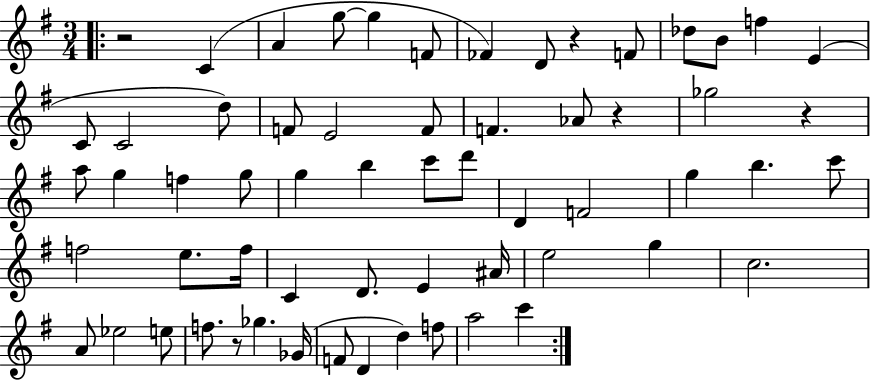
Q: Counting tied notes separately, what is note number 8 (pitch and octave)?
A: F4